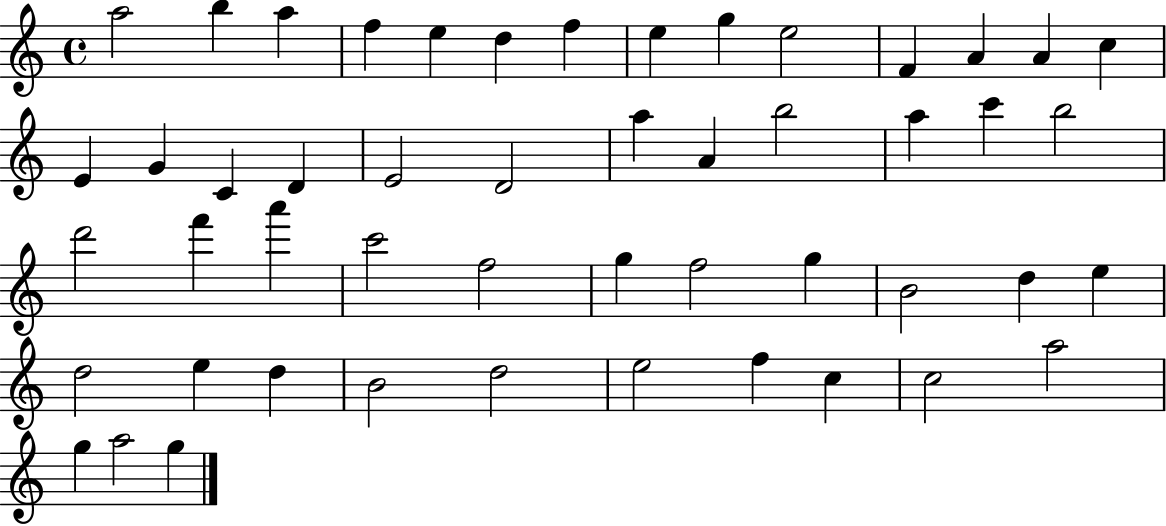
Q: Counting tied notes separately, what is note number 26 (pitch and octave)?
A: B5